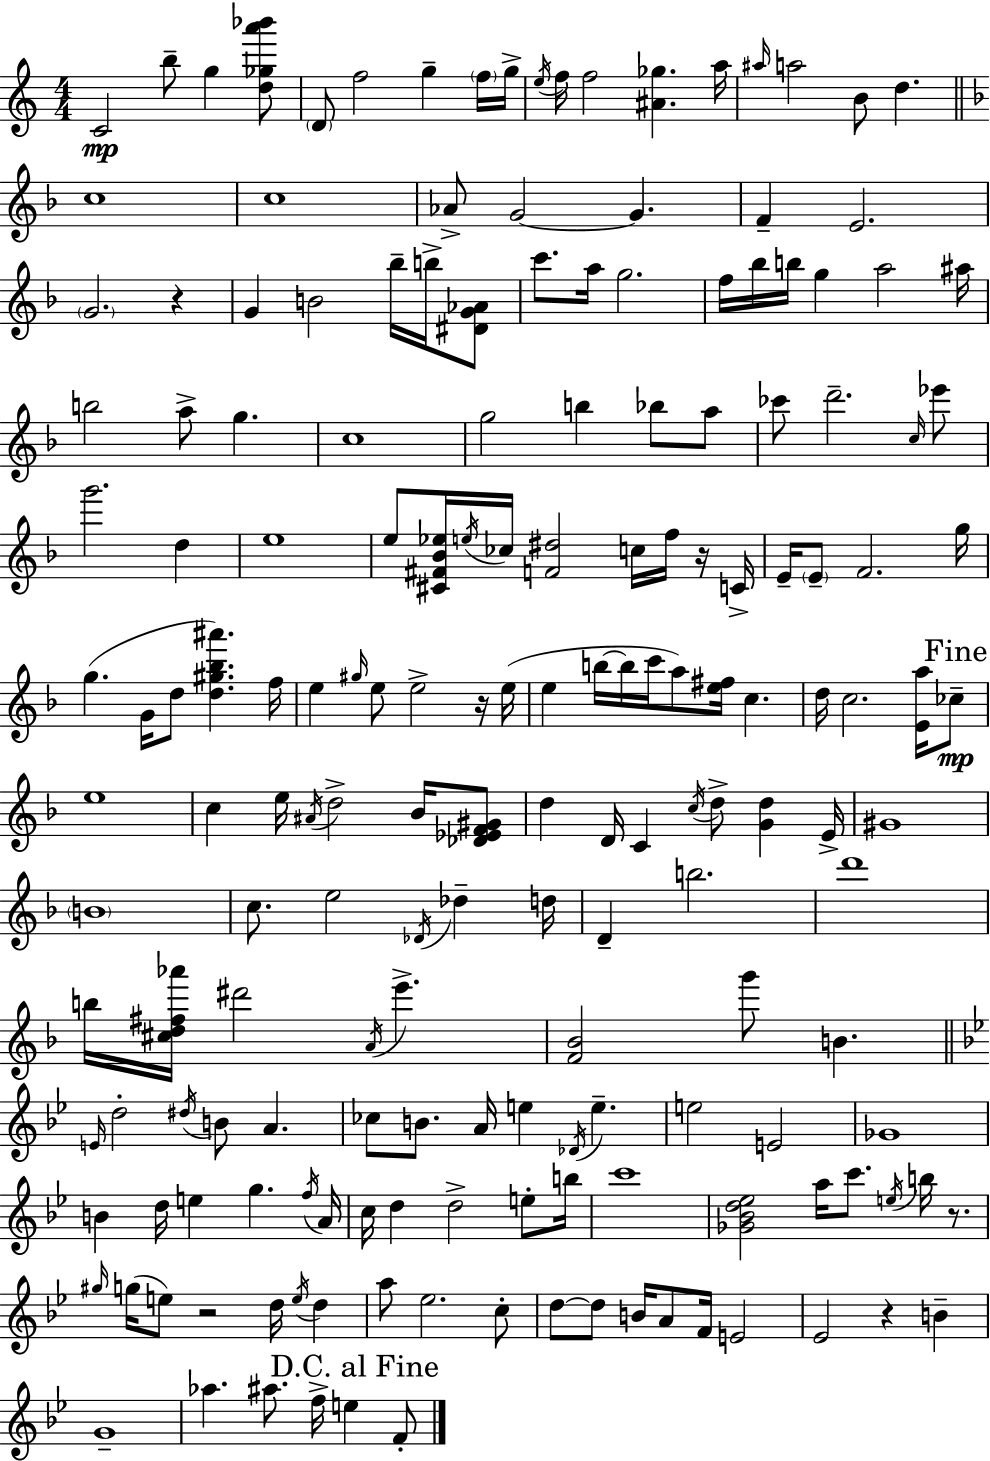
{
  \clef treble
  \numericTimeSignature
  \time 4/4
  \key a \minor
  c'2\mp b''8-- g''4 <d'' ges'' a''' bes'''>8 | \parenthesize d'8 f''2 g''4-- \parenthesize f''16 g''16-> | \acciaccatura { e''16 } f''16 f''2 <ais' ges''>4. a''16 | \grace { ais''16 } a''2 b'8 d''4. | \break \bar "||" \break \key f \major c''1 | c''1 | aes'8-> g'2~ g'4. | f'4-- e'2. | \break \parenthesize g'2. r4 | g'4 b'2 bes''16-- b''16-> <dis' g' aes'>8 | c'''8. a''16 g''2. | f''16 bes''16 b''16 g''4 a''2 ais''16 | \break b''2 a''8-> g''4. | c''1 | g''2 b''4 bes''8 a''8 | ces'''8 d'''2.-- \grace { c''16 } ees'''8 | \break g'''2. d''4 | e''1 | e''8 <cis' fis' bes' ees''>16 \acciaccatura { e''16 } ces''16 <f' dis''>2 c''16 f''16 r16 c'16-> | e'16-- \parenthesize e'8-- f'2. g''16 | \break g''4.( g'16 d''8 <d'' gis'' bes'' ais'''>4.) f''16 | e''4 \grace { gis''16 } e''8 e''2-> r16 e''16( | e''4 b''16~ b''16 c'''16 a''8) <e'' fis''>16 c''4. | d''16 c''2. <e' a''>16 ces''8--\mp | \break \once \override Score.RehearsalMark.break-visibility = #begin-of-line-invisible \once \override Score.RehearsalMark.self-alignment-X = #RIGHT \mark "Fine" e''1 | c''4 e''16 \acciaccatura { ais'16 } d''2-> bes'16 <des' ees' f' gis'>8 | d''4 d'16 c'4 \acciaccatura { c''16 } d''8-> <g' d''>4 e'16-> | gis'1 | \break \parenthesize b'1 | c''8. e''2 \acciaccatura { des'16 } des''4-- d''16 | d'4-- b''2. | d'''1 | \break b''16 <cis'' d'' fis'' aes'''>16 dis'''2 \acciaccatura { a'16 } e'''4.-> | <f' bes'>2 g'''8 b'4. | \bar "||" \break \key g \minor \grace { e'16 } d''2-. \acciaccatura { dis''16 } b'8 a'4. | ces''8 b'8. a'16 e''4 \acciaccatura { des'16 } e''4.-- | e''2 e'2 | ges'1 | \break b'4 d''16 e''4 g''4. \acciaccatura { f''16 } a'16 | c''16 d''4 d''2-> e''8-. b''16 | c'''1 | <ges' bes' d'' ees''>2 a''16 c'''8. \acciaccatura { e''16 } b''16 r8. | \break \grace { gis''16 }( g''16 e''8) r2 d''16 \acciaccatura { e''16 } d''4 | a''8 ees''2. c''8-. | d''8~ d''8 b'16 a'8 f'16 e'2 | ees'2 r4 b'4-- | \break g'1-- | aes''4. ais''8. f''16-> e''4 f'8-. | \once \override Score.RehearsalMark.break-visibility = #begin-of-line-invisible \once \override Score.RehearsalMark.self-alignment-X = #RIGHT \mark "D.C. al Fine" \bar "|."
}